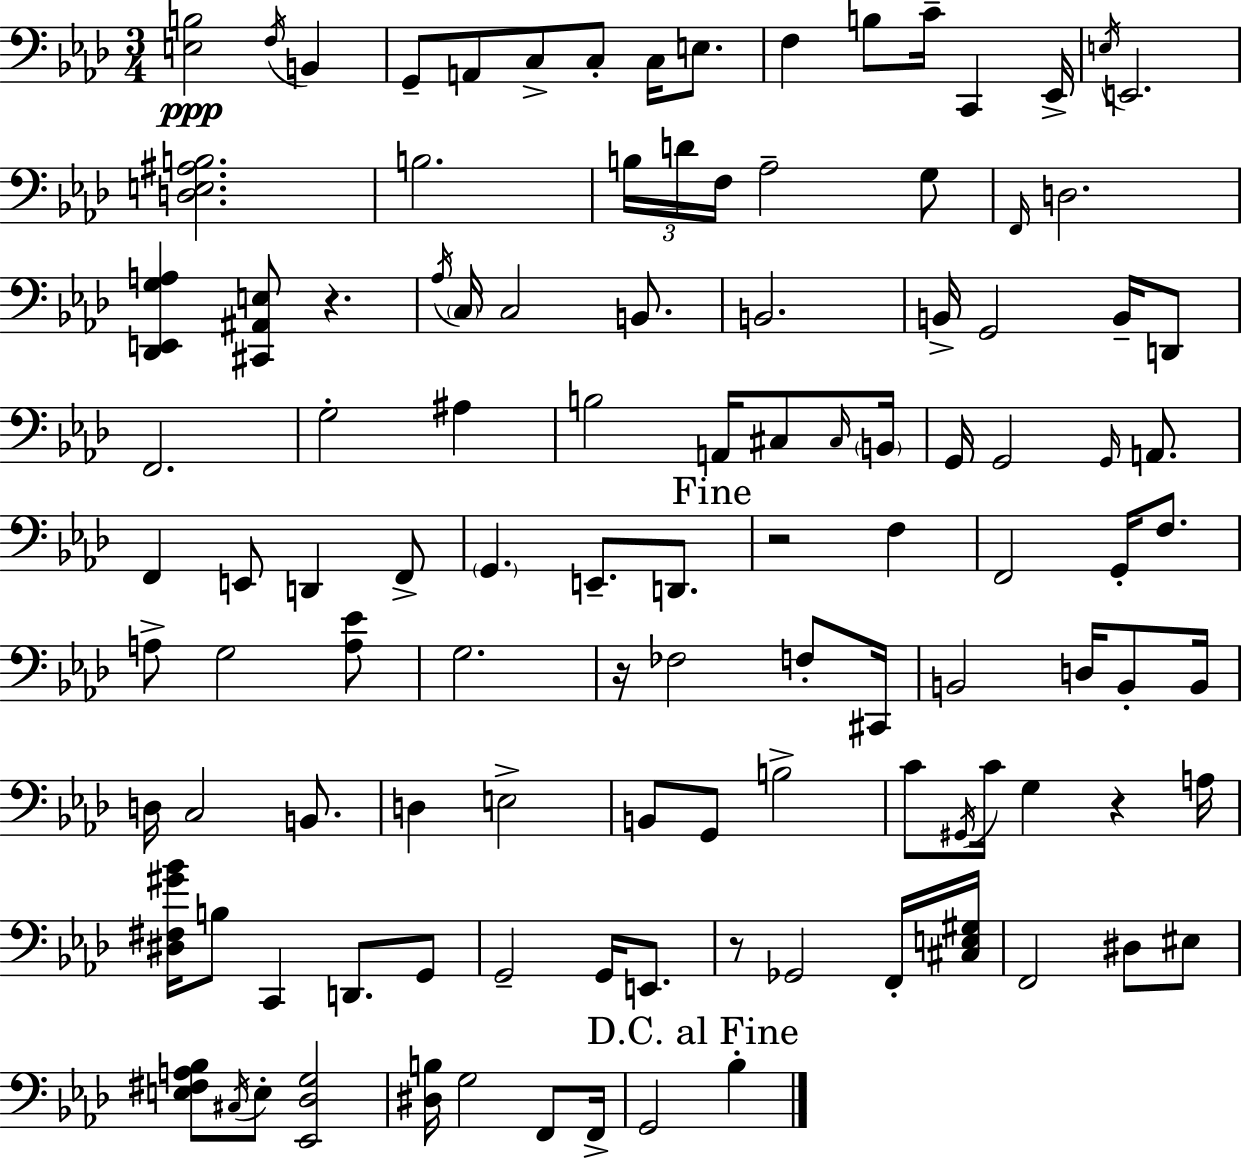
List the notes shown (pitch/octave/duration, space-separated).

[E3,B3]/h {F3/s} B2/q G2/e A2/e C3/e C3/e C3/s E3/e. F3/q B3/e C4/s C2/q Eb2/s {E3/s} E2/h. [D3,E3,A#3,B3]/h. B3/h. 3(B3/s D4/s F3/s) Ab3/h G3/e {F2/s} D3/h. [Db2,E2,G3,A3]/q [C#2,A#2,E3]/e R/q. {Ab3/s} C3/s C3/h B2/e. B2/h. B2/s G2/h B2/s D2/e F2/h. G3/h A#3/q B3/h A2/s C#3/e {C#3/s} B2/s G2/s G2/h {G2/s} A2/e. F2/q E2/e D2/q F2/e G2/q. E2/e. D2/e. R/h F3/q F2/h G2/s F3/e. A3/e G3/h [A3,Eb4]/e G3/h. R/s Fb3/h F3/e C#2/s B2/h D3/s B2/e B2/s D3/s C3/h B2/e. D3/q E3/h B2/e G2/e B3/h C4/e {G#2/s} C4/s G3/q R/q A3/s [D#3,F#3,G#4,Bb4]/s B3/e C2/q D2/e. G2/e G2/h G2/s E2/e. R/e Gb2/h F2/s [C#3,E3,G#3]/s F2/h D#3/e E#3/e [E3,F#3,A3,Bb3]/e {C#3/s} E3/e [Eb2,Db3,G3]/h [D#3,B3]/s G3/h F2/e F2/s G2/h Bb3/q